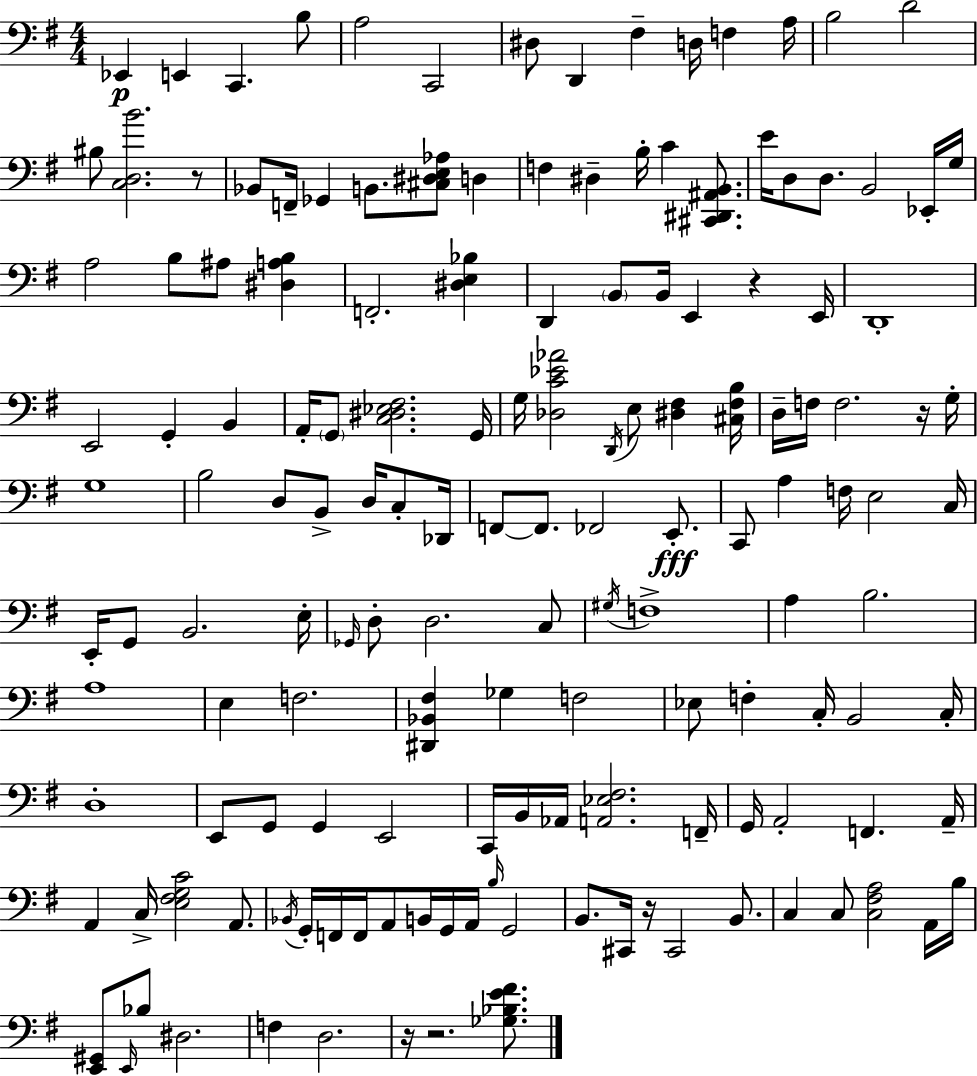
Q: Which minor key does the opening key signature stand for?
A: E minor